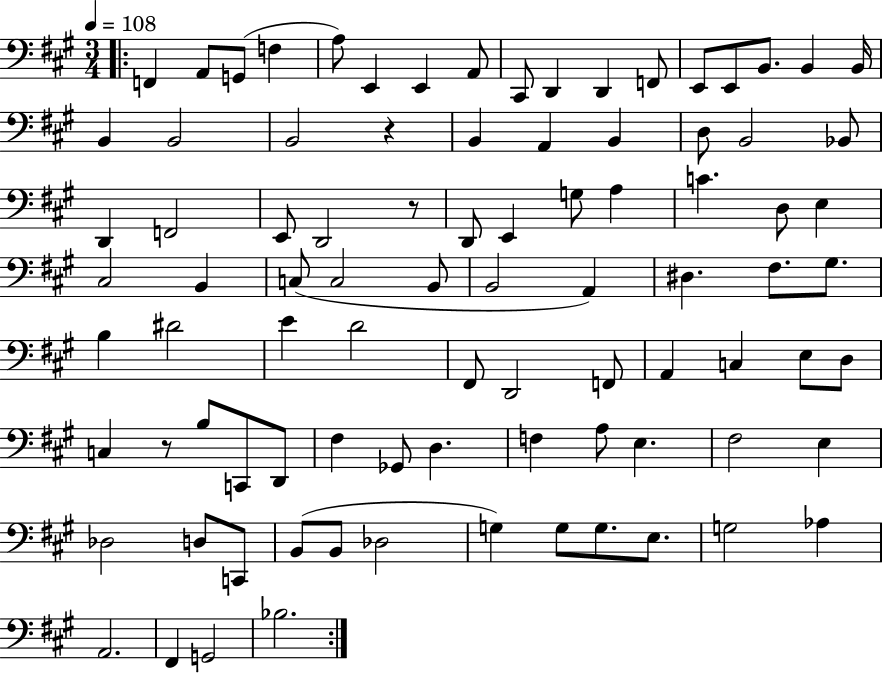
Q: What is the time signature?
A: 3/4